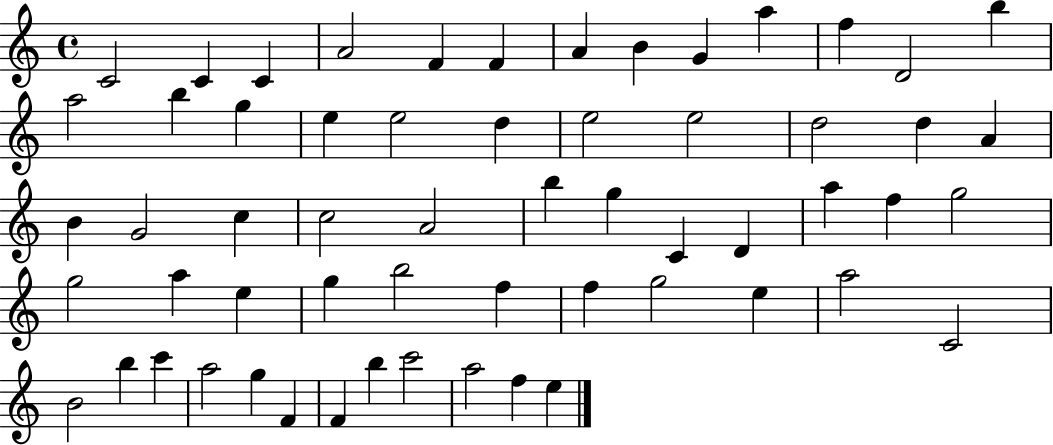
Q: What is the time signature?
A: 4/4